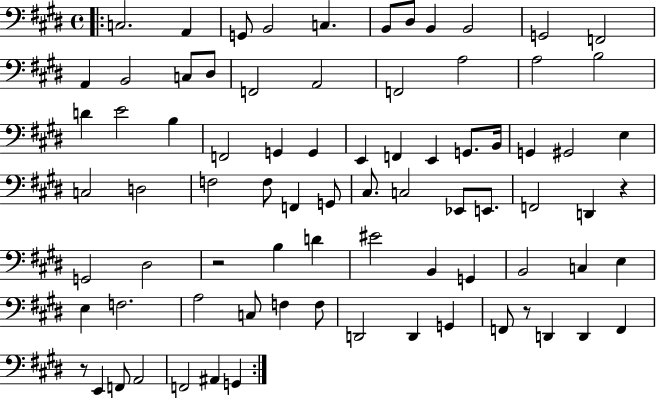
X:1
T:
M:C
L:1/8
K:E clef=bass
|: =C,6 A,,2 | =G,, B,,4 =C,3 | B,, D, B,,2 B,,4 | =G,,4 =F,,4 |
A,,2 B,,4 =C, D, | =F,,4 A,,4 | =F,,4 A,4 | A,4 B,4 |
=D2 E4 B,2 | =F,,4 =G,,2 =G,,2 | E,,2 =F,,2 E,,2 =G,,3/2 B,,/2 | =G,,2 ^G,,4 E,2 |
=C,4 =D,4 | =F,4 =F, =F,,2 =G,, | C,3/2 =C,4 _E,, =E,,3/2 | =F,,4 =D,,2 z2 |
=G,,4 D,4 | z4 B,2 =D2 | ^E4 B,,2 =G,,2 | B,,4 =C,2 E,2 |
E,2 =F,6 | A,4 =C, =F,2 =F, | =D,,4 =D,,2 =G,,2 | =F,, z =D,,2 =D,,2 =F,,2 |
z E,,2 =F,, A,,4 | =F,,4 ^A,,2 =G,,2 :|